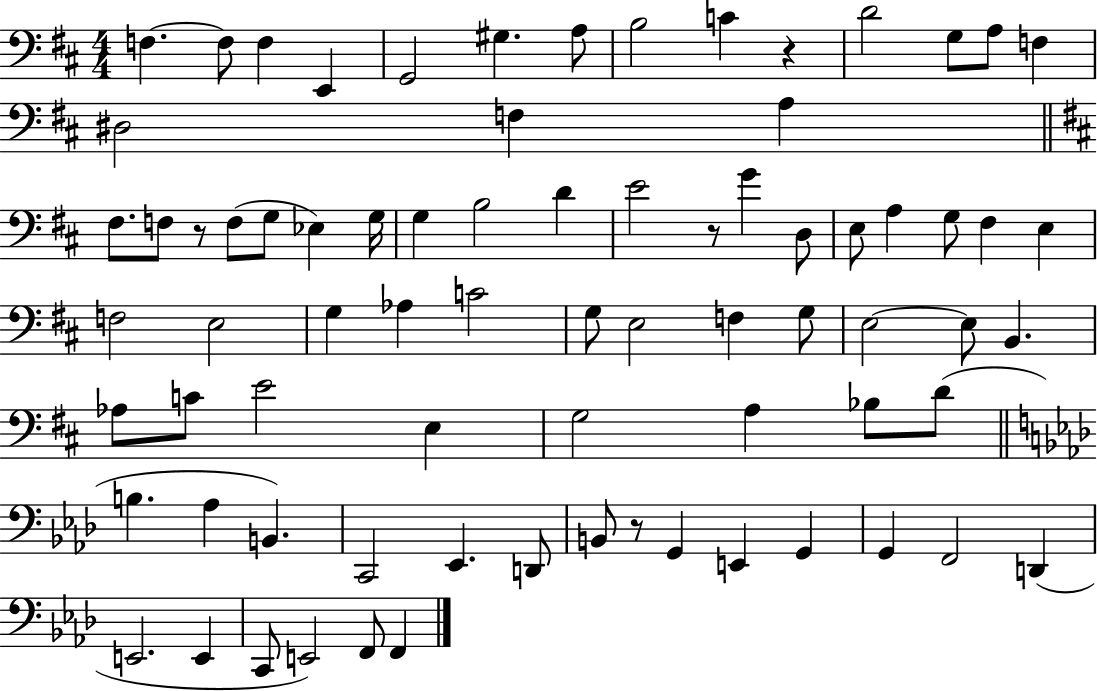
F3/q. F3/e F3/q E2/q G2/h G#3/q. A3/e B3/h C4/q R/q D4/h G3/e A3/e F3/q D#3/h F3/q A3/q F#3/e. F3/e R/e F3/e G3/e Eb3/q G3/s G3/q B3/h D4/q E4/h R/e G4/q D3/e E3/e A3/q G3/e F#3/q E3/q F3/h E3/h G3/q Ab3/q C4/h G3/e E3/h F3/q G3/e E3/h E3/e B2/q. Ab3/e C4/e E4/h E3/q G3/h A3/q Bb3/e D4/e B3/q. Ab3/q B2/q. C2/h Eb2/q. D2/e B2/e R/e G2/q E2/q G2/q G2/q F2/h D2/q E2/h. E2/q C2/e E2/h F2/e F2/q